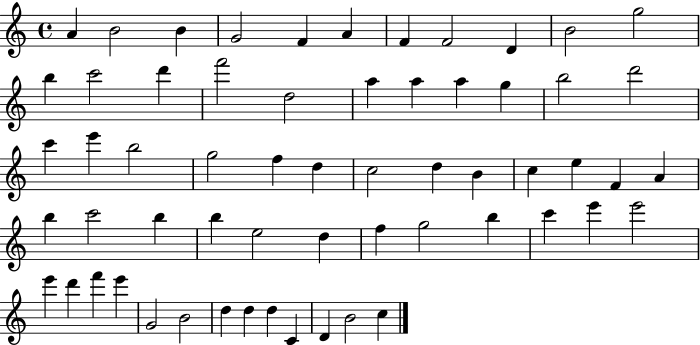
{
  \clef treble
  \time 4/4
  \defaultTimeSignature
  \key c \major
  a'4 b'2 b'4 | g'2 f'4 a'4 | f'4 f'2 d'4 | b'2 g''2 | \break b''4 c'''2 d'''4 | f'''2 d''2 | a''4 a''4 a''4 g''4 | b''2 d'''2 | \break c'''4 e'''4 b''2 | g''2 f''4 d''4 | c''2 d''4 b'4 | c''4 e''4 f'4 a'4 | \break b''4 c'''2 b''4 | b''4 e''2 d''4 | f''4 g''2 b''4 | c'''4 e'''4 e'''2 | \break e'''4 d'''4 f'''4 e'''4 | g'2 b'2 | d''4 d''4 d''4 c'4 | d'4 b'2 c''4 | \break \bar "|."
}